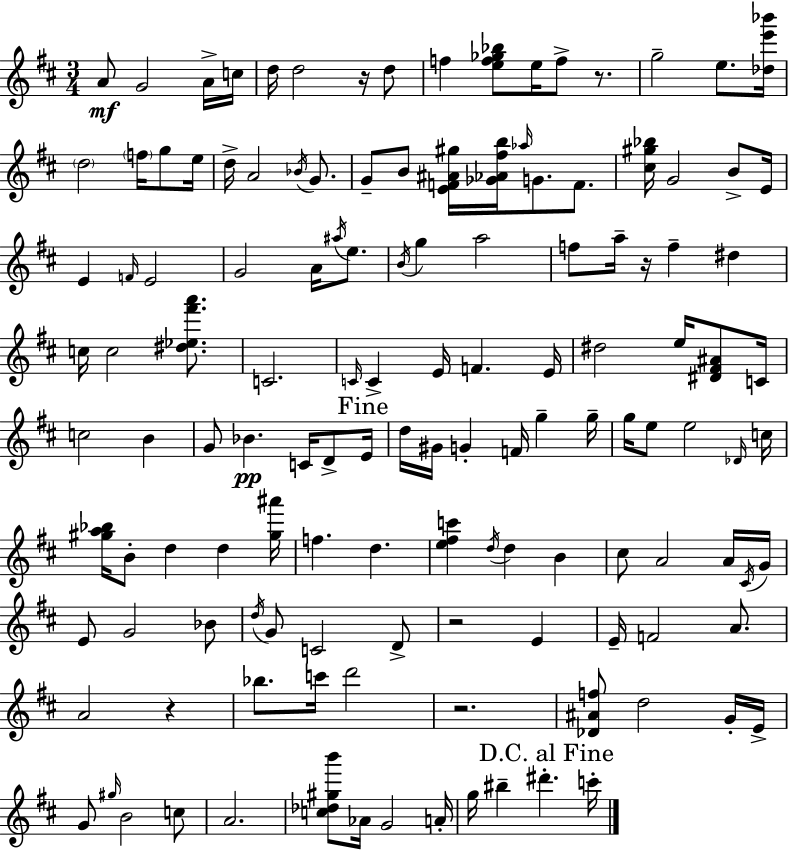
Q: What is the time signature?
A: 3/4